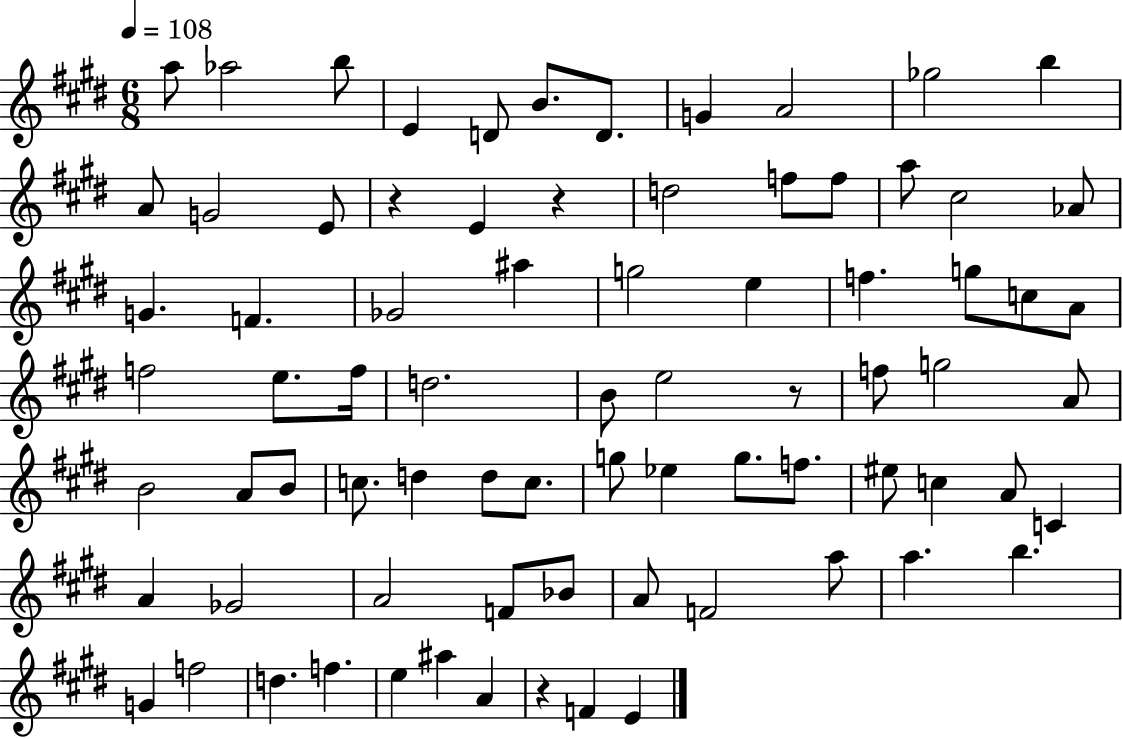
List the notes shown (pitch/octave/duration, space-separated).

A5/e Ab5/h B5/e E4/q D4/e B4/e. D4/e. G4/q A4/h Gb5/h B5/q A4/e G4/h E4/e R/q E4/q R/q D5/h F5/e F5/e A5/e C#5/h Ab4/e G4/q. F4/q. Gb4/h A#5/q G5/h E5/q F5/q. G5/e C5/e A4/e F5/h E5/e. F5/s D5/h. B4/e E5/h R/e F5/e G5/h A4/e B4/h A4/e B4/e C5/e. D5/q D5/e C5/e. G5/e Eb5/q G5/e. F5/e. E#5/e C5/q A4/e C4/q A4/q Gb4/h A4/h F4/e Bb4/e A4/e F4/h A5/e A5/q. B5/q. G4/q F5/h D5/q. F5/q. E5/q A#5/q A4/q R/q F4/q E4/q